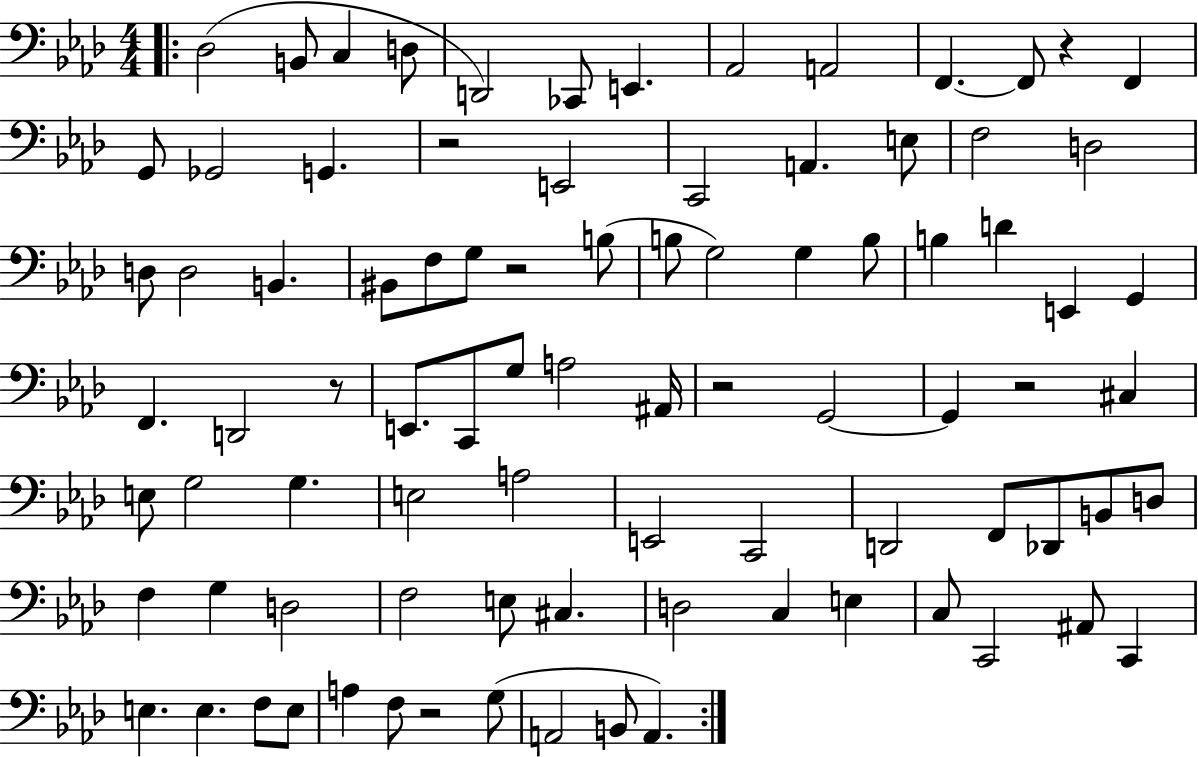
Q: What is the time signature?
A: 4/4